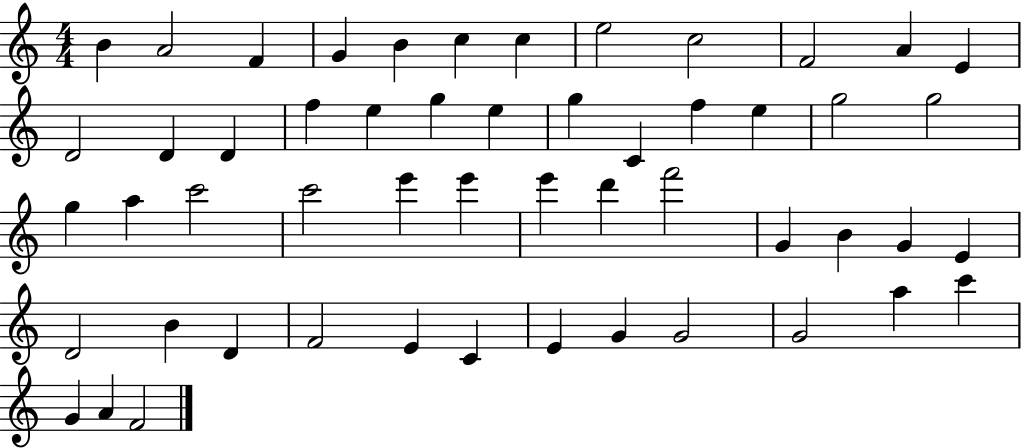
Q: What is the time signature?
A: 4/4